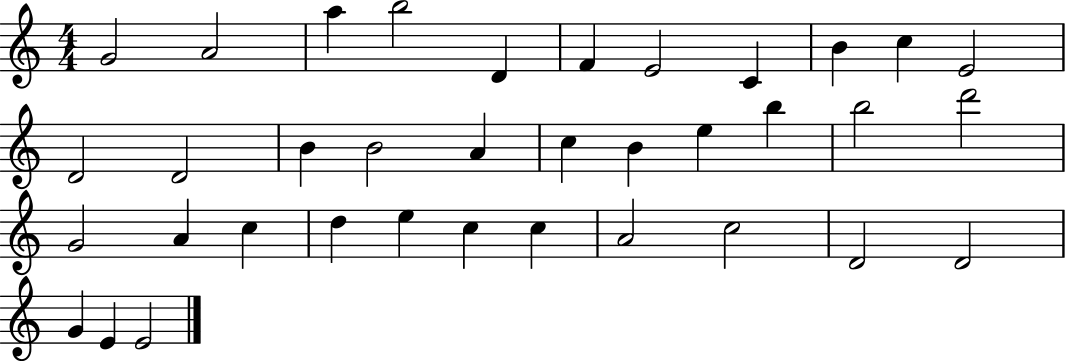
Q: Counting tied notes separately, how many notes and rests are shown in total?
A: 36